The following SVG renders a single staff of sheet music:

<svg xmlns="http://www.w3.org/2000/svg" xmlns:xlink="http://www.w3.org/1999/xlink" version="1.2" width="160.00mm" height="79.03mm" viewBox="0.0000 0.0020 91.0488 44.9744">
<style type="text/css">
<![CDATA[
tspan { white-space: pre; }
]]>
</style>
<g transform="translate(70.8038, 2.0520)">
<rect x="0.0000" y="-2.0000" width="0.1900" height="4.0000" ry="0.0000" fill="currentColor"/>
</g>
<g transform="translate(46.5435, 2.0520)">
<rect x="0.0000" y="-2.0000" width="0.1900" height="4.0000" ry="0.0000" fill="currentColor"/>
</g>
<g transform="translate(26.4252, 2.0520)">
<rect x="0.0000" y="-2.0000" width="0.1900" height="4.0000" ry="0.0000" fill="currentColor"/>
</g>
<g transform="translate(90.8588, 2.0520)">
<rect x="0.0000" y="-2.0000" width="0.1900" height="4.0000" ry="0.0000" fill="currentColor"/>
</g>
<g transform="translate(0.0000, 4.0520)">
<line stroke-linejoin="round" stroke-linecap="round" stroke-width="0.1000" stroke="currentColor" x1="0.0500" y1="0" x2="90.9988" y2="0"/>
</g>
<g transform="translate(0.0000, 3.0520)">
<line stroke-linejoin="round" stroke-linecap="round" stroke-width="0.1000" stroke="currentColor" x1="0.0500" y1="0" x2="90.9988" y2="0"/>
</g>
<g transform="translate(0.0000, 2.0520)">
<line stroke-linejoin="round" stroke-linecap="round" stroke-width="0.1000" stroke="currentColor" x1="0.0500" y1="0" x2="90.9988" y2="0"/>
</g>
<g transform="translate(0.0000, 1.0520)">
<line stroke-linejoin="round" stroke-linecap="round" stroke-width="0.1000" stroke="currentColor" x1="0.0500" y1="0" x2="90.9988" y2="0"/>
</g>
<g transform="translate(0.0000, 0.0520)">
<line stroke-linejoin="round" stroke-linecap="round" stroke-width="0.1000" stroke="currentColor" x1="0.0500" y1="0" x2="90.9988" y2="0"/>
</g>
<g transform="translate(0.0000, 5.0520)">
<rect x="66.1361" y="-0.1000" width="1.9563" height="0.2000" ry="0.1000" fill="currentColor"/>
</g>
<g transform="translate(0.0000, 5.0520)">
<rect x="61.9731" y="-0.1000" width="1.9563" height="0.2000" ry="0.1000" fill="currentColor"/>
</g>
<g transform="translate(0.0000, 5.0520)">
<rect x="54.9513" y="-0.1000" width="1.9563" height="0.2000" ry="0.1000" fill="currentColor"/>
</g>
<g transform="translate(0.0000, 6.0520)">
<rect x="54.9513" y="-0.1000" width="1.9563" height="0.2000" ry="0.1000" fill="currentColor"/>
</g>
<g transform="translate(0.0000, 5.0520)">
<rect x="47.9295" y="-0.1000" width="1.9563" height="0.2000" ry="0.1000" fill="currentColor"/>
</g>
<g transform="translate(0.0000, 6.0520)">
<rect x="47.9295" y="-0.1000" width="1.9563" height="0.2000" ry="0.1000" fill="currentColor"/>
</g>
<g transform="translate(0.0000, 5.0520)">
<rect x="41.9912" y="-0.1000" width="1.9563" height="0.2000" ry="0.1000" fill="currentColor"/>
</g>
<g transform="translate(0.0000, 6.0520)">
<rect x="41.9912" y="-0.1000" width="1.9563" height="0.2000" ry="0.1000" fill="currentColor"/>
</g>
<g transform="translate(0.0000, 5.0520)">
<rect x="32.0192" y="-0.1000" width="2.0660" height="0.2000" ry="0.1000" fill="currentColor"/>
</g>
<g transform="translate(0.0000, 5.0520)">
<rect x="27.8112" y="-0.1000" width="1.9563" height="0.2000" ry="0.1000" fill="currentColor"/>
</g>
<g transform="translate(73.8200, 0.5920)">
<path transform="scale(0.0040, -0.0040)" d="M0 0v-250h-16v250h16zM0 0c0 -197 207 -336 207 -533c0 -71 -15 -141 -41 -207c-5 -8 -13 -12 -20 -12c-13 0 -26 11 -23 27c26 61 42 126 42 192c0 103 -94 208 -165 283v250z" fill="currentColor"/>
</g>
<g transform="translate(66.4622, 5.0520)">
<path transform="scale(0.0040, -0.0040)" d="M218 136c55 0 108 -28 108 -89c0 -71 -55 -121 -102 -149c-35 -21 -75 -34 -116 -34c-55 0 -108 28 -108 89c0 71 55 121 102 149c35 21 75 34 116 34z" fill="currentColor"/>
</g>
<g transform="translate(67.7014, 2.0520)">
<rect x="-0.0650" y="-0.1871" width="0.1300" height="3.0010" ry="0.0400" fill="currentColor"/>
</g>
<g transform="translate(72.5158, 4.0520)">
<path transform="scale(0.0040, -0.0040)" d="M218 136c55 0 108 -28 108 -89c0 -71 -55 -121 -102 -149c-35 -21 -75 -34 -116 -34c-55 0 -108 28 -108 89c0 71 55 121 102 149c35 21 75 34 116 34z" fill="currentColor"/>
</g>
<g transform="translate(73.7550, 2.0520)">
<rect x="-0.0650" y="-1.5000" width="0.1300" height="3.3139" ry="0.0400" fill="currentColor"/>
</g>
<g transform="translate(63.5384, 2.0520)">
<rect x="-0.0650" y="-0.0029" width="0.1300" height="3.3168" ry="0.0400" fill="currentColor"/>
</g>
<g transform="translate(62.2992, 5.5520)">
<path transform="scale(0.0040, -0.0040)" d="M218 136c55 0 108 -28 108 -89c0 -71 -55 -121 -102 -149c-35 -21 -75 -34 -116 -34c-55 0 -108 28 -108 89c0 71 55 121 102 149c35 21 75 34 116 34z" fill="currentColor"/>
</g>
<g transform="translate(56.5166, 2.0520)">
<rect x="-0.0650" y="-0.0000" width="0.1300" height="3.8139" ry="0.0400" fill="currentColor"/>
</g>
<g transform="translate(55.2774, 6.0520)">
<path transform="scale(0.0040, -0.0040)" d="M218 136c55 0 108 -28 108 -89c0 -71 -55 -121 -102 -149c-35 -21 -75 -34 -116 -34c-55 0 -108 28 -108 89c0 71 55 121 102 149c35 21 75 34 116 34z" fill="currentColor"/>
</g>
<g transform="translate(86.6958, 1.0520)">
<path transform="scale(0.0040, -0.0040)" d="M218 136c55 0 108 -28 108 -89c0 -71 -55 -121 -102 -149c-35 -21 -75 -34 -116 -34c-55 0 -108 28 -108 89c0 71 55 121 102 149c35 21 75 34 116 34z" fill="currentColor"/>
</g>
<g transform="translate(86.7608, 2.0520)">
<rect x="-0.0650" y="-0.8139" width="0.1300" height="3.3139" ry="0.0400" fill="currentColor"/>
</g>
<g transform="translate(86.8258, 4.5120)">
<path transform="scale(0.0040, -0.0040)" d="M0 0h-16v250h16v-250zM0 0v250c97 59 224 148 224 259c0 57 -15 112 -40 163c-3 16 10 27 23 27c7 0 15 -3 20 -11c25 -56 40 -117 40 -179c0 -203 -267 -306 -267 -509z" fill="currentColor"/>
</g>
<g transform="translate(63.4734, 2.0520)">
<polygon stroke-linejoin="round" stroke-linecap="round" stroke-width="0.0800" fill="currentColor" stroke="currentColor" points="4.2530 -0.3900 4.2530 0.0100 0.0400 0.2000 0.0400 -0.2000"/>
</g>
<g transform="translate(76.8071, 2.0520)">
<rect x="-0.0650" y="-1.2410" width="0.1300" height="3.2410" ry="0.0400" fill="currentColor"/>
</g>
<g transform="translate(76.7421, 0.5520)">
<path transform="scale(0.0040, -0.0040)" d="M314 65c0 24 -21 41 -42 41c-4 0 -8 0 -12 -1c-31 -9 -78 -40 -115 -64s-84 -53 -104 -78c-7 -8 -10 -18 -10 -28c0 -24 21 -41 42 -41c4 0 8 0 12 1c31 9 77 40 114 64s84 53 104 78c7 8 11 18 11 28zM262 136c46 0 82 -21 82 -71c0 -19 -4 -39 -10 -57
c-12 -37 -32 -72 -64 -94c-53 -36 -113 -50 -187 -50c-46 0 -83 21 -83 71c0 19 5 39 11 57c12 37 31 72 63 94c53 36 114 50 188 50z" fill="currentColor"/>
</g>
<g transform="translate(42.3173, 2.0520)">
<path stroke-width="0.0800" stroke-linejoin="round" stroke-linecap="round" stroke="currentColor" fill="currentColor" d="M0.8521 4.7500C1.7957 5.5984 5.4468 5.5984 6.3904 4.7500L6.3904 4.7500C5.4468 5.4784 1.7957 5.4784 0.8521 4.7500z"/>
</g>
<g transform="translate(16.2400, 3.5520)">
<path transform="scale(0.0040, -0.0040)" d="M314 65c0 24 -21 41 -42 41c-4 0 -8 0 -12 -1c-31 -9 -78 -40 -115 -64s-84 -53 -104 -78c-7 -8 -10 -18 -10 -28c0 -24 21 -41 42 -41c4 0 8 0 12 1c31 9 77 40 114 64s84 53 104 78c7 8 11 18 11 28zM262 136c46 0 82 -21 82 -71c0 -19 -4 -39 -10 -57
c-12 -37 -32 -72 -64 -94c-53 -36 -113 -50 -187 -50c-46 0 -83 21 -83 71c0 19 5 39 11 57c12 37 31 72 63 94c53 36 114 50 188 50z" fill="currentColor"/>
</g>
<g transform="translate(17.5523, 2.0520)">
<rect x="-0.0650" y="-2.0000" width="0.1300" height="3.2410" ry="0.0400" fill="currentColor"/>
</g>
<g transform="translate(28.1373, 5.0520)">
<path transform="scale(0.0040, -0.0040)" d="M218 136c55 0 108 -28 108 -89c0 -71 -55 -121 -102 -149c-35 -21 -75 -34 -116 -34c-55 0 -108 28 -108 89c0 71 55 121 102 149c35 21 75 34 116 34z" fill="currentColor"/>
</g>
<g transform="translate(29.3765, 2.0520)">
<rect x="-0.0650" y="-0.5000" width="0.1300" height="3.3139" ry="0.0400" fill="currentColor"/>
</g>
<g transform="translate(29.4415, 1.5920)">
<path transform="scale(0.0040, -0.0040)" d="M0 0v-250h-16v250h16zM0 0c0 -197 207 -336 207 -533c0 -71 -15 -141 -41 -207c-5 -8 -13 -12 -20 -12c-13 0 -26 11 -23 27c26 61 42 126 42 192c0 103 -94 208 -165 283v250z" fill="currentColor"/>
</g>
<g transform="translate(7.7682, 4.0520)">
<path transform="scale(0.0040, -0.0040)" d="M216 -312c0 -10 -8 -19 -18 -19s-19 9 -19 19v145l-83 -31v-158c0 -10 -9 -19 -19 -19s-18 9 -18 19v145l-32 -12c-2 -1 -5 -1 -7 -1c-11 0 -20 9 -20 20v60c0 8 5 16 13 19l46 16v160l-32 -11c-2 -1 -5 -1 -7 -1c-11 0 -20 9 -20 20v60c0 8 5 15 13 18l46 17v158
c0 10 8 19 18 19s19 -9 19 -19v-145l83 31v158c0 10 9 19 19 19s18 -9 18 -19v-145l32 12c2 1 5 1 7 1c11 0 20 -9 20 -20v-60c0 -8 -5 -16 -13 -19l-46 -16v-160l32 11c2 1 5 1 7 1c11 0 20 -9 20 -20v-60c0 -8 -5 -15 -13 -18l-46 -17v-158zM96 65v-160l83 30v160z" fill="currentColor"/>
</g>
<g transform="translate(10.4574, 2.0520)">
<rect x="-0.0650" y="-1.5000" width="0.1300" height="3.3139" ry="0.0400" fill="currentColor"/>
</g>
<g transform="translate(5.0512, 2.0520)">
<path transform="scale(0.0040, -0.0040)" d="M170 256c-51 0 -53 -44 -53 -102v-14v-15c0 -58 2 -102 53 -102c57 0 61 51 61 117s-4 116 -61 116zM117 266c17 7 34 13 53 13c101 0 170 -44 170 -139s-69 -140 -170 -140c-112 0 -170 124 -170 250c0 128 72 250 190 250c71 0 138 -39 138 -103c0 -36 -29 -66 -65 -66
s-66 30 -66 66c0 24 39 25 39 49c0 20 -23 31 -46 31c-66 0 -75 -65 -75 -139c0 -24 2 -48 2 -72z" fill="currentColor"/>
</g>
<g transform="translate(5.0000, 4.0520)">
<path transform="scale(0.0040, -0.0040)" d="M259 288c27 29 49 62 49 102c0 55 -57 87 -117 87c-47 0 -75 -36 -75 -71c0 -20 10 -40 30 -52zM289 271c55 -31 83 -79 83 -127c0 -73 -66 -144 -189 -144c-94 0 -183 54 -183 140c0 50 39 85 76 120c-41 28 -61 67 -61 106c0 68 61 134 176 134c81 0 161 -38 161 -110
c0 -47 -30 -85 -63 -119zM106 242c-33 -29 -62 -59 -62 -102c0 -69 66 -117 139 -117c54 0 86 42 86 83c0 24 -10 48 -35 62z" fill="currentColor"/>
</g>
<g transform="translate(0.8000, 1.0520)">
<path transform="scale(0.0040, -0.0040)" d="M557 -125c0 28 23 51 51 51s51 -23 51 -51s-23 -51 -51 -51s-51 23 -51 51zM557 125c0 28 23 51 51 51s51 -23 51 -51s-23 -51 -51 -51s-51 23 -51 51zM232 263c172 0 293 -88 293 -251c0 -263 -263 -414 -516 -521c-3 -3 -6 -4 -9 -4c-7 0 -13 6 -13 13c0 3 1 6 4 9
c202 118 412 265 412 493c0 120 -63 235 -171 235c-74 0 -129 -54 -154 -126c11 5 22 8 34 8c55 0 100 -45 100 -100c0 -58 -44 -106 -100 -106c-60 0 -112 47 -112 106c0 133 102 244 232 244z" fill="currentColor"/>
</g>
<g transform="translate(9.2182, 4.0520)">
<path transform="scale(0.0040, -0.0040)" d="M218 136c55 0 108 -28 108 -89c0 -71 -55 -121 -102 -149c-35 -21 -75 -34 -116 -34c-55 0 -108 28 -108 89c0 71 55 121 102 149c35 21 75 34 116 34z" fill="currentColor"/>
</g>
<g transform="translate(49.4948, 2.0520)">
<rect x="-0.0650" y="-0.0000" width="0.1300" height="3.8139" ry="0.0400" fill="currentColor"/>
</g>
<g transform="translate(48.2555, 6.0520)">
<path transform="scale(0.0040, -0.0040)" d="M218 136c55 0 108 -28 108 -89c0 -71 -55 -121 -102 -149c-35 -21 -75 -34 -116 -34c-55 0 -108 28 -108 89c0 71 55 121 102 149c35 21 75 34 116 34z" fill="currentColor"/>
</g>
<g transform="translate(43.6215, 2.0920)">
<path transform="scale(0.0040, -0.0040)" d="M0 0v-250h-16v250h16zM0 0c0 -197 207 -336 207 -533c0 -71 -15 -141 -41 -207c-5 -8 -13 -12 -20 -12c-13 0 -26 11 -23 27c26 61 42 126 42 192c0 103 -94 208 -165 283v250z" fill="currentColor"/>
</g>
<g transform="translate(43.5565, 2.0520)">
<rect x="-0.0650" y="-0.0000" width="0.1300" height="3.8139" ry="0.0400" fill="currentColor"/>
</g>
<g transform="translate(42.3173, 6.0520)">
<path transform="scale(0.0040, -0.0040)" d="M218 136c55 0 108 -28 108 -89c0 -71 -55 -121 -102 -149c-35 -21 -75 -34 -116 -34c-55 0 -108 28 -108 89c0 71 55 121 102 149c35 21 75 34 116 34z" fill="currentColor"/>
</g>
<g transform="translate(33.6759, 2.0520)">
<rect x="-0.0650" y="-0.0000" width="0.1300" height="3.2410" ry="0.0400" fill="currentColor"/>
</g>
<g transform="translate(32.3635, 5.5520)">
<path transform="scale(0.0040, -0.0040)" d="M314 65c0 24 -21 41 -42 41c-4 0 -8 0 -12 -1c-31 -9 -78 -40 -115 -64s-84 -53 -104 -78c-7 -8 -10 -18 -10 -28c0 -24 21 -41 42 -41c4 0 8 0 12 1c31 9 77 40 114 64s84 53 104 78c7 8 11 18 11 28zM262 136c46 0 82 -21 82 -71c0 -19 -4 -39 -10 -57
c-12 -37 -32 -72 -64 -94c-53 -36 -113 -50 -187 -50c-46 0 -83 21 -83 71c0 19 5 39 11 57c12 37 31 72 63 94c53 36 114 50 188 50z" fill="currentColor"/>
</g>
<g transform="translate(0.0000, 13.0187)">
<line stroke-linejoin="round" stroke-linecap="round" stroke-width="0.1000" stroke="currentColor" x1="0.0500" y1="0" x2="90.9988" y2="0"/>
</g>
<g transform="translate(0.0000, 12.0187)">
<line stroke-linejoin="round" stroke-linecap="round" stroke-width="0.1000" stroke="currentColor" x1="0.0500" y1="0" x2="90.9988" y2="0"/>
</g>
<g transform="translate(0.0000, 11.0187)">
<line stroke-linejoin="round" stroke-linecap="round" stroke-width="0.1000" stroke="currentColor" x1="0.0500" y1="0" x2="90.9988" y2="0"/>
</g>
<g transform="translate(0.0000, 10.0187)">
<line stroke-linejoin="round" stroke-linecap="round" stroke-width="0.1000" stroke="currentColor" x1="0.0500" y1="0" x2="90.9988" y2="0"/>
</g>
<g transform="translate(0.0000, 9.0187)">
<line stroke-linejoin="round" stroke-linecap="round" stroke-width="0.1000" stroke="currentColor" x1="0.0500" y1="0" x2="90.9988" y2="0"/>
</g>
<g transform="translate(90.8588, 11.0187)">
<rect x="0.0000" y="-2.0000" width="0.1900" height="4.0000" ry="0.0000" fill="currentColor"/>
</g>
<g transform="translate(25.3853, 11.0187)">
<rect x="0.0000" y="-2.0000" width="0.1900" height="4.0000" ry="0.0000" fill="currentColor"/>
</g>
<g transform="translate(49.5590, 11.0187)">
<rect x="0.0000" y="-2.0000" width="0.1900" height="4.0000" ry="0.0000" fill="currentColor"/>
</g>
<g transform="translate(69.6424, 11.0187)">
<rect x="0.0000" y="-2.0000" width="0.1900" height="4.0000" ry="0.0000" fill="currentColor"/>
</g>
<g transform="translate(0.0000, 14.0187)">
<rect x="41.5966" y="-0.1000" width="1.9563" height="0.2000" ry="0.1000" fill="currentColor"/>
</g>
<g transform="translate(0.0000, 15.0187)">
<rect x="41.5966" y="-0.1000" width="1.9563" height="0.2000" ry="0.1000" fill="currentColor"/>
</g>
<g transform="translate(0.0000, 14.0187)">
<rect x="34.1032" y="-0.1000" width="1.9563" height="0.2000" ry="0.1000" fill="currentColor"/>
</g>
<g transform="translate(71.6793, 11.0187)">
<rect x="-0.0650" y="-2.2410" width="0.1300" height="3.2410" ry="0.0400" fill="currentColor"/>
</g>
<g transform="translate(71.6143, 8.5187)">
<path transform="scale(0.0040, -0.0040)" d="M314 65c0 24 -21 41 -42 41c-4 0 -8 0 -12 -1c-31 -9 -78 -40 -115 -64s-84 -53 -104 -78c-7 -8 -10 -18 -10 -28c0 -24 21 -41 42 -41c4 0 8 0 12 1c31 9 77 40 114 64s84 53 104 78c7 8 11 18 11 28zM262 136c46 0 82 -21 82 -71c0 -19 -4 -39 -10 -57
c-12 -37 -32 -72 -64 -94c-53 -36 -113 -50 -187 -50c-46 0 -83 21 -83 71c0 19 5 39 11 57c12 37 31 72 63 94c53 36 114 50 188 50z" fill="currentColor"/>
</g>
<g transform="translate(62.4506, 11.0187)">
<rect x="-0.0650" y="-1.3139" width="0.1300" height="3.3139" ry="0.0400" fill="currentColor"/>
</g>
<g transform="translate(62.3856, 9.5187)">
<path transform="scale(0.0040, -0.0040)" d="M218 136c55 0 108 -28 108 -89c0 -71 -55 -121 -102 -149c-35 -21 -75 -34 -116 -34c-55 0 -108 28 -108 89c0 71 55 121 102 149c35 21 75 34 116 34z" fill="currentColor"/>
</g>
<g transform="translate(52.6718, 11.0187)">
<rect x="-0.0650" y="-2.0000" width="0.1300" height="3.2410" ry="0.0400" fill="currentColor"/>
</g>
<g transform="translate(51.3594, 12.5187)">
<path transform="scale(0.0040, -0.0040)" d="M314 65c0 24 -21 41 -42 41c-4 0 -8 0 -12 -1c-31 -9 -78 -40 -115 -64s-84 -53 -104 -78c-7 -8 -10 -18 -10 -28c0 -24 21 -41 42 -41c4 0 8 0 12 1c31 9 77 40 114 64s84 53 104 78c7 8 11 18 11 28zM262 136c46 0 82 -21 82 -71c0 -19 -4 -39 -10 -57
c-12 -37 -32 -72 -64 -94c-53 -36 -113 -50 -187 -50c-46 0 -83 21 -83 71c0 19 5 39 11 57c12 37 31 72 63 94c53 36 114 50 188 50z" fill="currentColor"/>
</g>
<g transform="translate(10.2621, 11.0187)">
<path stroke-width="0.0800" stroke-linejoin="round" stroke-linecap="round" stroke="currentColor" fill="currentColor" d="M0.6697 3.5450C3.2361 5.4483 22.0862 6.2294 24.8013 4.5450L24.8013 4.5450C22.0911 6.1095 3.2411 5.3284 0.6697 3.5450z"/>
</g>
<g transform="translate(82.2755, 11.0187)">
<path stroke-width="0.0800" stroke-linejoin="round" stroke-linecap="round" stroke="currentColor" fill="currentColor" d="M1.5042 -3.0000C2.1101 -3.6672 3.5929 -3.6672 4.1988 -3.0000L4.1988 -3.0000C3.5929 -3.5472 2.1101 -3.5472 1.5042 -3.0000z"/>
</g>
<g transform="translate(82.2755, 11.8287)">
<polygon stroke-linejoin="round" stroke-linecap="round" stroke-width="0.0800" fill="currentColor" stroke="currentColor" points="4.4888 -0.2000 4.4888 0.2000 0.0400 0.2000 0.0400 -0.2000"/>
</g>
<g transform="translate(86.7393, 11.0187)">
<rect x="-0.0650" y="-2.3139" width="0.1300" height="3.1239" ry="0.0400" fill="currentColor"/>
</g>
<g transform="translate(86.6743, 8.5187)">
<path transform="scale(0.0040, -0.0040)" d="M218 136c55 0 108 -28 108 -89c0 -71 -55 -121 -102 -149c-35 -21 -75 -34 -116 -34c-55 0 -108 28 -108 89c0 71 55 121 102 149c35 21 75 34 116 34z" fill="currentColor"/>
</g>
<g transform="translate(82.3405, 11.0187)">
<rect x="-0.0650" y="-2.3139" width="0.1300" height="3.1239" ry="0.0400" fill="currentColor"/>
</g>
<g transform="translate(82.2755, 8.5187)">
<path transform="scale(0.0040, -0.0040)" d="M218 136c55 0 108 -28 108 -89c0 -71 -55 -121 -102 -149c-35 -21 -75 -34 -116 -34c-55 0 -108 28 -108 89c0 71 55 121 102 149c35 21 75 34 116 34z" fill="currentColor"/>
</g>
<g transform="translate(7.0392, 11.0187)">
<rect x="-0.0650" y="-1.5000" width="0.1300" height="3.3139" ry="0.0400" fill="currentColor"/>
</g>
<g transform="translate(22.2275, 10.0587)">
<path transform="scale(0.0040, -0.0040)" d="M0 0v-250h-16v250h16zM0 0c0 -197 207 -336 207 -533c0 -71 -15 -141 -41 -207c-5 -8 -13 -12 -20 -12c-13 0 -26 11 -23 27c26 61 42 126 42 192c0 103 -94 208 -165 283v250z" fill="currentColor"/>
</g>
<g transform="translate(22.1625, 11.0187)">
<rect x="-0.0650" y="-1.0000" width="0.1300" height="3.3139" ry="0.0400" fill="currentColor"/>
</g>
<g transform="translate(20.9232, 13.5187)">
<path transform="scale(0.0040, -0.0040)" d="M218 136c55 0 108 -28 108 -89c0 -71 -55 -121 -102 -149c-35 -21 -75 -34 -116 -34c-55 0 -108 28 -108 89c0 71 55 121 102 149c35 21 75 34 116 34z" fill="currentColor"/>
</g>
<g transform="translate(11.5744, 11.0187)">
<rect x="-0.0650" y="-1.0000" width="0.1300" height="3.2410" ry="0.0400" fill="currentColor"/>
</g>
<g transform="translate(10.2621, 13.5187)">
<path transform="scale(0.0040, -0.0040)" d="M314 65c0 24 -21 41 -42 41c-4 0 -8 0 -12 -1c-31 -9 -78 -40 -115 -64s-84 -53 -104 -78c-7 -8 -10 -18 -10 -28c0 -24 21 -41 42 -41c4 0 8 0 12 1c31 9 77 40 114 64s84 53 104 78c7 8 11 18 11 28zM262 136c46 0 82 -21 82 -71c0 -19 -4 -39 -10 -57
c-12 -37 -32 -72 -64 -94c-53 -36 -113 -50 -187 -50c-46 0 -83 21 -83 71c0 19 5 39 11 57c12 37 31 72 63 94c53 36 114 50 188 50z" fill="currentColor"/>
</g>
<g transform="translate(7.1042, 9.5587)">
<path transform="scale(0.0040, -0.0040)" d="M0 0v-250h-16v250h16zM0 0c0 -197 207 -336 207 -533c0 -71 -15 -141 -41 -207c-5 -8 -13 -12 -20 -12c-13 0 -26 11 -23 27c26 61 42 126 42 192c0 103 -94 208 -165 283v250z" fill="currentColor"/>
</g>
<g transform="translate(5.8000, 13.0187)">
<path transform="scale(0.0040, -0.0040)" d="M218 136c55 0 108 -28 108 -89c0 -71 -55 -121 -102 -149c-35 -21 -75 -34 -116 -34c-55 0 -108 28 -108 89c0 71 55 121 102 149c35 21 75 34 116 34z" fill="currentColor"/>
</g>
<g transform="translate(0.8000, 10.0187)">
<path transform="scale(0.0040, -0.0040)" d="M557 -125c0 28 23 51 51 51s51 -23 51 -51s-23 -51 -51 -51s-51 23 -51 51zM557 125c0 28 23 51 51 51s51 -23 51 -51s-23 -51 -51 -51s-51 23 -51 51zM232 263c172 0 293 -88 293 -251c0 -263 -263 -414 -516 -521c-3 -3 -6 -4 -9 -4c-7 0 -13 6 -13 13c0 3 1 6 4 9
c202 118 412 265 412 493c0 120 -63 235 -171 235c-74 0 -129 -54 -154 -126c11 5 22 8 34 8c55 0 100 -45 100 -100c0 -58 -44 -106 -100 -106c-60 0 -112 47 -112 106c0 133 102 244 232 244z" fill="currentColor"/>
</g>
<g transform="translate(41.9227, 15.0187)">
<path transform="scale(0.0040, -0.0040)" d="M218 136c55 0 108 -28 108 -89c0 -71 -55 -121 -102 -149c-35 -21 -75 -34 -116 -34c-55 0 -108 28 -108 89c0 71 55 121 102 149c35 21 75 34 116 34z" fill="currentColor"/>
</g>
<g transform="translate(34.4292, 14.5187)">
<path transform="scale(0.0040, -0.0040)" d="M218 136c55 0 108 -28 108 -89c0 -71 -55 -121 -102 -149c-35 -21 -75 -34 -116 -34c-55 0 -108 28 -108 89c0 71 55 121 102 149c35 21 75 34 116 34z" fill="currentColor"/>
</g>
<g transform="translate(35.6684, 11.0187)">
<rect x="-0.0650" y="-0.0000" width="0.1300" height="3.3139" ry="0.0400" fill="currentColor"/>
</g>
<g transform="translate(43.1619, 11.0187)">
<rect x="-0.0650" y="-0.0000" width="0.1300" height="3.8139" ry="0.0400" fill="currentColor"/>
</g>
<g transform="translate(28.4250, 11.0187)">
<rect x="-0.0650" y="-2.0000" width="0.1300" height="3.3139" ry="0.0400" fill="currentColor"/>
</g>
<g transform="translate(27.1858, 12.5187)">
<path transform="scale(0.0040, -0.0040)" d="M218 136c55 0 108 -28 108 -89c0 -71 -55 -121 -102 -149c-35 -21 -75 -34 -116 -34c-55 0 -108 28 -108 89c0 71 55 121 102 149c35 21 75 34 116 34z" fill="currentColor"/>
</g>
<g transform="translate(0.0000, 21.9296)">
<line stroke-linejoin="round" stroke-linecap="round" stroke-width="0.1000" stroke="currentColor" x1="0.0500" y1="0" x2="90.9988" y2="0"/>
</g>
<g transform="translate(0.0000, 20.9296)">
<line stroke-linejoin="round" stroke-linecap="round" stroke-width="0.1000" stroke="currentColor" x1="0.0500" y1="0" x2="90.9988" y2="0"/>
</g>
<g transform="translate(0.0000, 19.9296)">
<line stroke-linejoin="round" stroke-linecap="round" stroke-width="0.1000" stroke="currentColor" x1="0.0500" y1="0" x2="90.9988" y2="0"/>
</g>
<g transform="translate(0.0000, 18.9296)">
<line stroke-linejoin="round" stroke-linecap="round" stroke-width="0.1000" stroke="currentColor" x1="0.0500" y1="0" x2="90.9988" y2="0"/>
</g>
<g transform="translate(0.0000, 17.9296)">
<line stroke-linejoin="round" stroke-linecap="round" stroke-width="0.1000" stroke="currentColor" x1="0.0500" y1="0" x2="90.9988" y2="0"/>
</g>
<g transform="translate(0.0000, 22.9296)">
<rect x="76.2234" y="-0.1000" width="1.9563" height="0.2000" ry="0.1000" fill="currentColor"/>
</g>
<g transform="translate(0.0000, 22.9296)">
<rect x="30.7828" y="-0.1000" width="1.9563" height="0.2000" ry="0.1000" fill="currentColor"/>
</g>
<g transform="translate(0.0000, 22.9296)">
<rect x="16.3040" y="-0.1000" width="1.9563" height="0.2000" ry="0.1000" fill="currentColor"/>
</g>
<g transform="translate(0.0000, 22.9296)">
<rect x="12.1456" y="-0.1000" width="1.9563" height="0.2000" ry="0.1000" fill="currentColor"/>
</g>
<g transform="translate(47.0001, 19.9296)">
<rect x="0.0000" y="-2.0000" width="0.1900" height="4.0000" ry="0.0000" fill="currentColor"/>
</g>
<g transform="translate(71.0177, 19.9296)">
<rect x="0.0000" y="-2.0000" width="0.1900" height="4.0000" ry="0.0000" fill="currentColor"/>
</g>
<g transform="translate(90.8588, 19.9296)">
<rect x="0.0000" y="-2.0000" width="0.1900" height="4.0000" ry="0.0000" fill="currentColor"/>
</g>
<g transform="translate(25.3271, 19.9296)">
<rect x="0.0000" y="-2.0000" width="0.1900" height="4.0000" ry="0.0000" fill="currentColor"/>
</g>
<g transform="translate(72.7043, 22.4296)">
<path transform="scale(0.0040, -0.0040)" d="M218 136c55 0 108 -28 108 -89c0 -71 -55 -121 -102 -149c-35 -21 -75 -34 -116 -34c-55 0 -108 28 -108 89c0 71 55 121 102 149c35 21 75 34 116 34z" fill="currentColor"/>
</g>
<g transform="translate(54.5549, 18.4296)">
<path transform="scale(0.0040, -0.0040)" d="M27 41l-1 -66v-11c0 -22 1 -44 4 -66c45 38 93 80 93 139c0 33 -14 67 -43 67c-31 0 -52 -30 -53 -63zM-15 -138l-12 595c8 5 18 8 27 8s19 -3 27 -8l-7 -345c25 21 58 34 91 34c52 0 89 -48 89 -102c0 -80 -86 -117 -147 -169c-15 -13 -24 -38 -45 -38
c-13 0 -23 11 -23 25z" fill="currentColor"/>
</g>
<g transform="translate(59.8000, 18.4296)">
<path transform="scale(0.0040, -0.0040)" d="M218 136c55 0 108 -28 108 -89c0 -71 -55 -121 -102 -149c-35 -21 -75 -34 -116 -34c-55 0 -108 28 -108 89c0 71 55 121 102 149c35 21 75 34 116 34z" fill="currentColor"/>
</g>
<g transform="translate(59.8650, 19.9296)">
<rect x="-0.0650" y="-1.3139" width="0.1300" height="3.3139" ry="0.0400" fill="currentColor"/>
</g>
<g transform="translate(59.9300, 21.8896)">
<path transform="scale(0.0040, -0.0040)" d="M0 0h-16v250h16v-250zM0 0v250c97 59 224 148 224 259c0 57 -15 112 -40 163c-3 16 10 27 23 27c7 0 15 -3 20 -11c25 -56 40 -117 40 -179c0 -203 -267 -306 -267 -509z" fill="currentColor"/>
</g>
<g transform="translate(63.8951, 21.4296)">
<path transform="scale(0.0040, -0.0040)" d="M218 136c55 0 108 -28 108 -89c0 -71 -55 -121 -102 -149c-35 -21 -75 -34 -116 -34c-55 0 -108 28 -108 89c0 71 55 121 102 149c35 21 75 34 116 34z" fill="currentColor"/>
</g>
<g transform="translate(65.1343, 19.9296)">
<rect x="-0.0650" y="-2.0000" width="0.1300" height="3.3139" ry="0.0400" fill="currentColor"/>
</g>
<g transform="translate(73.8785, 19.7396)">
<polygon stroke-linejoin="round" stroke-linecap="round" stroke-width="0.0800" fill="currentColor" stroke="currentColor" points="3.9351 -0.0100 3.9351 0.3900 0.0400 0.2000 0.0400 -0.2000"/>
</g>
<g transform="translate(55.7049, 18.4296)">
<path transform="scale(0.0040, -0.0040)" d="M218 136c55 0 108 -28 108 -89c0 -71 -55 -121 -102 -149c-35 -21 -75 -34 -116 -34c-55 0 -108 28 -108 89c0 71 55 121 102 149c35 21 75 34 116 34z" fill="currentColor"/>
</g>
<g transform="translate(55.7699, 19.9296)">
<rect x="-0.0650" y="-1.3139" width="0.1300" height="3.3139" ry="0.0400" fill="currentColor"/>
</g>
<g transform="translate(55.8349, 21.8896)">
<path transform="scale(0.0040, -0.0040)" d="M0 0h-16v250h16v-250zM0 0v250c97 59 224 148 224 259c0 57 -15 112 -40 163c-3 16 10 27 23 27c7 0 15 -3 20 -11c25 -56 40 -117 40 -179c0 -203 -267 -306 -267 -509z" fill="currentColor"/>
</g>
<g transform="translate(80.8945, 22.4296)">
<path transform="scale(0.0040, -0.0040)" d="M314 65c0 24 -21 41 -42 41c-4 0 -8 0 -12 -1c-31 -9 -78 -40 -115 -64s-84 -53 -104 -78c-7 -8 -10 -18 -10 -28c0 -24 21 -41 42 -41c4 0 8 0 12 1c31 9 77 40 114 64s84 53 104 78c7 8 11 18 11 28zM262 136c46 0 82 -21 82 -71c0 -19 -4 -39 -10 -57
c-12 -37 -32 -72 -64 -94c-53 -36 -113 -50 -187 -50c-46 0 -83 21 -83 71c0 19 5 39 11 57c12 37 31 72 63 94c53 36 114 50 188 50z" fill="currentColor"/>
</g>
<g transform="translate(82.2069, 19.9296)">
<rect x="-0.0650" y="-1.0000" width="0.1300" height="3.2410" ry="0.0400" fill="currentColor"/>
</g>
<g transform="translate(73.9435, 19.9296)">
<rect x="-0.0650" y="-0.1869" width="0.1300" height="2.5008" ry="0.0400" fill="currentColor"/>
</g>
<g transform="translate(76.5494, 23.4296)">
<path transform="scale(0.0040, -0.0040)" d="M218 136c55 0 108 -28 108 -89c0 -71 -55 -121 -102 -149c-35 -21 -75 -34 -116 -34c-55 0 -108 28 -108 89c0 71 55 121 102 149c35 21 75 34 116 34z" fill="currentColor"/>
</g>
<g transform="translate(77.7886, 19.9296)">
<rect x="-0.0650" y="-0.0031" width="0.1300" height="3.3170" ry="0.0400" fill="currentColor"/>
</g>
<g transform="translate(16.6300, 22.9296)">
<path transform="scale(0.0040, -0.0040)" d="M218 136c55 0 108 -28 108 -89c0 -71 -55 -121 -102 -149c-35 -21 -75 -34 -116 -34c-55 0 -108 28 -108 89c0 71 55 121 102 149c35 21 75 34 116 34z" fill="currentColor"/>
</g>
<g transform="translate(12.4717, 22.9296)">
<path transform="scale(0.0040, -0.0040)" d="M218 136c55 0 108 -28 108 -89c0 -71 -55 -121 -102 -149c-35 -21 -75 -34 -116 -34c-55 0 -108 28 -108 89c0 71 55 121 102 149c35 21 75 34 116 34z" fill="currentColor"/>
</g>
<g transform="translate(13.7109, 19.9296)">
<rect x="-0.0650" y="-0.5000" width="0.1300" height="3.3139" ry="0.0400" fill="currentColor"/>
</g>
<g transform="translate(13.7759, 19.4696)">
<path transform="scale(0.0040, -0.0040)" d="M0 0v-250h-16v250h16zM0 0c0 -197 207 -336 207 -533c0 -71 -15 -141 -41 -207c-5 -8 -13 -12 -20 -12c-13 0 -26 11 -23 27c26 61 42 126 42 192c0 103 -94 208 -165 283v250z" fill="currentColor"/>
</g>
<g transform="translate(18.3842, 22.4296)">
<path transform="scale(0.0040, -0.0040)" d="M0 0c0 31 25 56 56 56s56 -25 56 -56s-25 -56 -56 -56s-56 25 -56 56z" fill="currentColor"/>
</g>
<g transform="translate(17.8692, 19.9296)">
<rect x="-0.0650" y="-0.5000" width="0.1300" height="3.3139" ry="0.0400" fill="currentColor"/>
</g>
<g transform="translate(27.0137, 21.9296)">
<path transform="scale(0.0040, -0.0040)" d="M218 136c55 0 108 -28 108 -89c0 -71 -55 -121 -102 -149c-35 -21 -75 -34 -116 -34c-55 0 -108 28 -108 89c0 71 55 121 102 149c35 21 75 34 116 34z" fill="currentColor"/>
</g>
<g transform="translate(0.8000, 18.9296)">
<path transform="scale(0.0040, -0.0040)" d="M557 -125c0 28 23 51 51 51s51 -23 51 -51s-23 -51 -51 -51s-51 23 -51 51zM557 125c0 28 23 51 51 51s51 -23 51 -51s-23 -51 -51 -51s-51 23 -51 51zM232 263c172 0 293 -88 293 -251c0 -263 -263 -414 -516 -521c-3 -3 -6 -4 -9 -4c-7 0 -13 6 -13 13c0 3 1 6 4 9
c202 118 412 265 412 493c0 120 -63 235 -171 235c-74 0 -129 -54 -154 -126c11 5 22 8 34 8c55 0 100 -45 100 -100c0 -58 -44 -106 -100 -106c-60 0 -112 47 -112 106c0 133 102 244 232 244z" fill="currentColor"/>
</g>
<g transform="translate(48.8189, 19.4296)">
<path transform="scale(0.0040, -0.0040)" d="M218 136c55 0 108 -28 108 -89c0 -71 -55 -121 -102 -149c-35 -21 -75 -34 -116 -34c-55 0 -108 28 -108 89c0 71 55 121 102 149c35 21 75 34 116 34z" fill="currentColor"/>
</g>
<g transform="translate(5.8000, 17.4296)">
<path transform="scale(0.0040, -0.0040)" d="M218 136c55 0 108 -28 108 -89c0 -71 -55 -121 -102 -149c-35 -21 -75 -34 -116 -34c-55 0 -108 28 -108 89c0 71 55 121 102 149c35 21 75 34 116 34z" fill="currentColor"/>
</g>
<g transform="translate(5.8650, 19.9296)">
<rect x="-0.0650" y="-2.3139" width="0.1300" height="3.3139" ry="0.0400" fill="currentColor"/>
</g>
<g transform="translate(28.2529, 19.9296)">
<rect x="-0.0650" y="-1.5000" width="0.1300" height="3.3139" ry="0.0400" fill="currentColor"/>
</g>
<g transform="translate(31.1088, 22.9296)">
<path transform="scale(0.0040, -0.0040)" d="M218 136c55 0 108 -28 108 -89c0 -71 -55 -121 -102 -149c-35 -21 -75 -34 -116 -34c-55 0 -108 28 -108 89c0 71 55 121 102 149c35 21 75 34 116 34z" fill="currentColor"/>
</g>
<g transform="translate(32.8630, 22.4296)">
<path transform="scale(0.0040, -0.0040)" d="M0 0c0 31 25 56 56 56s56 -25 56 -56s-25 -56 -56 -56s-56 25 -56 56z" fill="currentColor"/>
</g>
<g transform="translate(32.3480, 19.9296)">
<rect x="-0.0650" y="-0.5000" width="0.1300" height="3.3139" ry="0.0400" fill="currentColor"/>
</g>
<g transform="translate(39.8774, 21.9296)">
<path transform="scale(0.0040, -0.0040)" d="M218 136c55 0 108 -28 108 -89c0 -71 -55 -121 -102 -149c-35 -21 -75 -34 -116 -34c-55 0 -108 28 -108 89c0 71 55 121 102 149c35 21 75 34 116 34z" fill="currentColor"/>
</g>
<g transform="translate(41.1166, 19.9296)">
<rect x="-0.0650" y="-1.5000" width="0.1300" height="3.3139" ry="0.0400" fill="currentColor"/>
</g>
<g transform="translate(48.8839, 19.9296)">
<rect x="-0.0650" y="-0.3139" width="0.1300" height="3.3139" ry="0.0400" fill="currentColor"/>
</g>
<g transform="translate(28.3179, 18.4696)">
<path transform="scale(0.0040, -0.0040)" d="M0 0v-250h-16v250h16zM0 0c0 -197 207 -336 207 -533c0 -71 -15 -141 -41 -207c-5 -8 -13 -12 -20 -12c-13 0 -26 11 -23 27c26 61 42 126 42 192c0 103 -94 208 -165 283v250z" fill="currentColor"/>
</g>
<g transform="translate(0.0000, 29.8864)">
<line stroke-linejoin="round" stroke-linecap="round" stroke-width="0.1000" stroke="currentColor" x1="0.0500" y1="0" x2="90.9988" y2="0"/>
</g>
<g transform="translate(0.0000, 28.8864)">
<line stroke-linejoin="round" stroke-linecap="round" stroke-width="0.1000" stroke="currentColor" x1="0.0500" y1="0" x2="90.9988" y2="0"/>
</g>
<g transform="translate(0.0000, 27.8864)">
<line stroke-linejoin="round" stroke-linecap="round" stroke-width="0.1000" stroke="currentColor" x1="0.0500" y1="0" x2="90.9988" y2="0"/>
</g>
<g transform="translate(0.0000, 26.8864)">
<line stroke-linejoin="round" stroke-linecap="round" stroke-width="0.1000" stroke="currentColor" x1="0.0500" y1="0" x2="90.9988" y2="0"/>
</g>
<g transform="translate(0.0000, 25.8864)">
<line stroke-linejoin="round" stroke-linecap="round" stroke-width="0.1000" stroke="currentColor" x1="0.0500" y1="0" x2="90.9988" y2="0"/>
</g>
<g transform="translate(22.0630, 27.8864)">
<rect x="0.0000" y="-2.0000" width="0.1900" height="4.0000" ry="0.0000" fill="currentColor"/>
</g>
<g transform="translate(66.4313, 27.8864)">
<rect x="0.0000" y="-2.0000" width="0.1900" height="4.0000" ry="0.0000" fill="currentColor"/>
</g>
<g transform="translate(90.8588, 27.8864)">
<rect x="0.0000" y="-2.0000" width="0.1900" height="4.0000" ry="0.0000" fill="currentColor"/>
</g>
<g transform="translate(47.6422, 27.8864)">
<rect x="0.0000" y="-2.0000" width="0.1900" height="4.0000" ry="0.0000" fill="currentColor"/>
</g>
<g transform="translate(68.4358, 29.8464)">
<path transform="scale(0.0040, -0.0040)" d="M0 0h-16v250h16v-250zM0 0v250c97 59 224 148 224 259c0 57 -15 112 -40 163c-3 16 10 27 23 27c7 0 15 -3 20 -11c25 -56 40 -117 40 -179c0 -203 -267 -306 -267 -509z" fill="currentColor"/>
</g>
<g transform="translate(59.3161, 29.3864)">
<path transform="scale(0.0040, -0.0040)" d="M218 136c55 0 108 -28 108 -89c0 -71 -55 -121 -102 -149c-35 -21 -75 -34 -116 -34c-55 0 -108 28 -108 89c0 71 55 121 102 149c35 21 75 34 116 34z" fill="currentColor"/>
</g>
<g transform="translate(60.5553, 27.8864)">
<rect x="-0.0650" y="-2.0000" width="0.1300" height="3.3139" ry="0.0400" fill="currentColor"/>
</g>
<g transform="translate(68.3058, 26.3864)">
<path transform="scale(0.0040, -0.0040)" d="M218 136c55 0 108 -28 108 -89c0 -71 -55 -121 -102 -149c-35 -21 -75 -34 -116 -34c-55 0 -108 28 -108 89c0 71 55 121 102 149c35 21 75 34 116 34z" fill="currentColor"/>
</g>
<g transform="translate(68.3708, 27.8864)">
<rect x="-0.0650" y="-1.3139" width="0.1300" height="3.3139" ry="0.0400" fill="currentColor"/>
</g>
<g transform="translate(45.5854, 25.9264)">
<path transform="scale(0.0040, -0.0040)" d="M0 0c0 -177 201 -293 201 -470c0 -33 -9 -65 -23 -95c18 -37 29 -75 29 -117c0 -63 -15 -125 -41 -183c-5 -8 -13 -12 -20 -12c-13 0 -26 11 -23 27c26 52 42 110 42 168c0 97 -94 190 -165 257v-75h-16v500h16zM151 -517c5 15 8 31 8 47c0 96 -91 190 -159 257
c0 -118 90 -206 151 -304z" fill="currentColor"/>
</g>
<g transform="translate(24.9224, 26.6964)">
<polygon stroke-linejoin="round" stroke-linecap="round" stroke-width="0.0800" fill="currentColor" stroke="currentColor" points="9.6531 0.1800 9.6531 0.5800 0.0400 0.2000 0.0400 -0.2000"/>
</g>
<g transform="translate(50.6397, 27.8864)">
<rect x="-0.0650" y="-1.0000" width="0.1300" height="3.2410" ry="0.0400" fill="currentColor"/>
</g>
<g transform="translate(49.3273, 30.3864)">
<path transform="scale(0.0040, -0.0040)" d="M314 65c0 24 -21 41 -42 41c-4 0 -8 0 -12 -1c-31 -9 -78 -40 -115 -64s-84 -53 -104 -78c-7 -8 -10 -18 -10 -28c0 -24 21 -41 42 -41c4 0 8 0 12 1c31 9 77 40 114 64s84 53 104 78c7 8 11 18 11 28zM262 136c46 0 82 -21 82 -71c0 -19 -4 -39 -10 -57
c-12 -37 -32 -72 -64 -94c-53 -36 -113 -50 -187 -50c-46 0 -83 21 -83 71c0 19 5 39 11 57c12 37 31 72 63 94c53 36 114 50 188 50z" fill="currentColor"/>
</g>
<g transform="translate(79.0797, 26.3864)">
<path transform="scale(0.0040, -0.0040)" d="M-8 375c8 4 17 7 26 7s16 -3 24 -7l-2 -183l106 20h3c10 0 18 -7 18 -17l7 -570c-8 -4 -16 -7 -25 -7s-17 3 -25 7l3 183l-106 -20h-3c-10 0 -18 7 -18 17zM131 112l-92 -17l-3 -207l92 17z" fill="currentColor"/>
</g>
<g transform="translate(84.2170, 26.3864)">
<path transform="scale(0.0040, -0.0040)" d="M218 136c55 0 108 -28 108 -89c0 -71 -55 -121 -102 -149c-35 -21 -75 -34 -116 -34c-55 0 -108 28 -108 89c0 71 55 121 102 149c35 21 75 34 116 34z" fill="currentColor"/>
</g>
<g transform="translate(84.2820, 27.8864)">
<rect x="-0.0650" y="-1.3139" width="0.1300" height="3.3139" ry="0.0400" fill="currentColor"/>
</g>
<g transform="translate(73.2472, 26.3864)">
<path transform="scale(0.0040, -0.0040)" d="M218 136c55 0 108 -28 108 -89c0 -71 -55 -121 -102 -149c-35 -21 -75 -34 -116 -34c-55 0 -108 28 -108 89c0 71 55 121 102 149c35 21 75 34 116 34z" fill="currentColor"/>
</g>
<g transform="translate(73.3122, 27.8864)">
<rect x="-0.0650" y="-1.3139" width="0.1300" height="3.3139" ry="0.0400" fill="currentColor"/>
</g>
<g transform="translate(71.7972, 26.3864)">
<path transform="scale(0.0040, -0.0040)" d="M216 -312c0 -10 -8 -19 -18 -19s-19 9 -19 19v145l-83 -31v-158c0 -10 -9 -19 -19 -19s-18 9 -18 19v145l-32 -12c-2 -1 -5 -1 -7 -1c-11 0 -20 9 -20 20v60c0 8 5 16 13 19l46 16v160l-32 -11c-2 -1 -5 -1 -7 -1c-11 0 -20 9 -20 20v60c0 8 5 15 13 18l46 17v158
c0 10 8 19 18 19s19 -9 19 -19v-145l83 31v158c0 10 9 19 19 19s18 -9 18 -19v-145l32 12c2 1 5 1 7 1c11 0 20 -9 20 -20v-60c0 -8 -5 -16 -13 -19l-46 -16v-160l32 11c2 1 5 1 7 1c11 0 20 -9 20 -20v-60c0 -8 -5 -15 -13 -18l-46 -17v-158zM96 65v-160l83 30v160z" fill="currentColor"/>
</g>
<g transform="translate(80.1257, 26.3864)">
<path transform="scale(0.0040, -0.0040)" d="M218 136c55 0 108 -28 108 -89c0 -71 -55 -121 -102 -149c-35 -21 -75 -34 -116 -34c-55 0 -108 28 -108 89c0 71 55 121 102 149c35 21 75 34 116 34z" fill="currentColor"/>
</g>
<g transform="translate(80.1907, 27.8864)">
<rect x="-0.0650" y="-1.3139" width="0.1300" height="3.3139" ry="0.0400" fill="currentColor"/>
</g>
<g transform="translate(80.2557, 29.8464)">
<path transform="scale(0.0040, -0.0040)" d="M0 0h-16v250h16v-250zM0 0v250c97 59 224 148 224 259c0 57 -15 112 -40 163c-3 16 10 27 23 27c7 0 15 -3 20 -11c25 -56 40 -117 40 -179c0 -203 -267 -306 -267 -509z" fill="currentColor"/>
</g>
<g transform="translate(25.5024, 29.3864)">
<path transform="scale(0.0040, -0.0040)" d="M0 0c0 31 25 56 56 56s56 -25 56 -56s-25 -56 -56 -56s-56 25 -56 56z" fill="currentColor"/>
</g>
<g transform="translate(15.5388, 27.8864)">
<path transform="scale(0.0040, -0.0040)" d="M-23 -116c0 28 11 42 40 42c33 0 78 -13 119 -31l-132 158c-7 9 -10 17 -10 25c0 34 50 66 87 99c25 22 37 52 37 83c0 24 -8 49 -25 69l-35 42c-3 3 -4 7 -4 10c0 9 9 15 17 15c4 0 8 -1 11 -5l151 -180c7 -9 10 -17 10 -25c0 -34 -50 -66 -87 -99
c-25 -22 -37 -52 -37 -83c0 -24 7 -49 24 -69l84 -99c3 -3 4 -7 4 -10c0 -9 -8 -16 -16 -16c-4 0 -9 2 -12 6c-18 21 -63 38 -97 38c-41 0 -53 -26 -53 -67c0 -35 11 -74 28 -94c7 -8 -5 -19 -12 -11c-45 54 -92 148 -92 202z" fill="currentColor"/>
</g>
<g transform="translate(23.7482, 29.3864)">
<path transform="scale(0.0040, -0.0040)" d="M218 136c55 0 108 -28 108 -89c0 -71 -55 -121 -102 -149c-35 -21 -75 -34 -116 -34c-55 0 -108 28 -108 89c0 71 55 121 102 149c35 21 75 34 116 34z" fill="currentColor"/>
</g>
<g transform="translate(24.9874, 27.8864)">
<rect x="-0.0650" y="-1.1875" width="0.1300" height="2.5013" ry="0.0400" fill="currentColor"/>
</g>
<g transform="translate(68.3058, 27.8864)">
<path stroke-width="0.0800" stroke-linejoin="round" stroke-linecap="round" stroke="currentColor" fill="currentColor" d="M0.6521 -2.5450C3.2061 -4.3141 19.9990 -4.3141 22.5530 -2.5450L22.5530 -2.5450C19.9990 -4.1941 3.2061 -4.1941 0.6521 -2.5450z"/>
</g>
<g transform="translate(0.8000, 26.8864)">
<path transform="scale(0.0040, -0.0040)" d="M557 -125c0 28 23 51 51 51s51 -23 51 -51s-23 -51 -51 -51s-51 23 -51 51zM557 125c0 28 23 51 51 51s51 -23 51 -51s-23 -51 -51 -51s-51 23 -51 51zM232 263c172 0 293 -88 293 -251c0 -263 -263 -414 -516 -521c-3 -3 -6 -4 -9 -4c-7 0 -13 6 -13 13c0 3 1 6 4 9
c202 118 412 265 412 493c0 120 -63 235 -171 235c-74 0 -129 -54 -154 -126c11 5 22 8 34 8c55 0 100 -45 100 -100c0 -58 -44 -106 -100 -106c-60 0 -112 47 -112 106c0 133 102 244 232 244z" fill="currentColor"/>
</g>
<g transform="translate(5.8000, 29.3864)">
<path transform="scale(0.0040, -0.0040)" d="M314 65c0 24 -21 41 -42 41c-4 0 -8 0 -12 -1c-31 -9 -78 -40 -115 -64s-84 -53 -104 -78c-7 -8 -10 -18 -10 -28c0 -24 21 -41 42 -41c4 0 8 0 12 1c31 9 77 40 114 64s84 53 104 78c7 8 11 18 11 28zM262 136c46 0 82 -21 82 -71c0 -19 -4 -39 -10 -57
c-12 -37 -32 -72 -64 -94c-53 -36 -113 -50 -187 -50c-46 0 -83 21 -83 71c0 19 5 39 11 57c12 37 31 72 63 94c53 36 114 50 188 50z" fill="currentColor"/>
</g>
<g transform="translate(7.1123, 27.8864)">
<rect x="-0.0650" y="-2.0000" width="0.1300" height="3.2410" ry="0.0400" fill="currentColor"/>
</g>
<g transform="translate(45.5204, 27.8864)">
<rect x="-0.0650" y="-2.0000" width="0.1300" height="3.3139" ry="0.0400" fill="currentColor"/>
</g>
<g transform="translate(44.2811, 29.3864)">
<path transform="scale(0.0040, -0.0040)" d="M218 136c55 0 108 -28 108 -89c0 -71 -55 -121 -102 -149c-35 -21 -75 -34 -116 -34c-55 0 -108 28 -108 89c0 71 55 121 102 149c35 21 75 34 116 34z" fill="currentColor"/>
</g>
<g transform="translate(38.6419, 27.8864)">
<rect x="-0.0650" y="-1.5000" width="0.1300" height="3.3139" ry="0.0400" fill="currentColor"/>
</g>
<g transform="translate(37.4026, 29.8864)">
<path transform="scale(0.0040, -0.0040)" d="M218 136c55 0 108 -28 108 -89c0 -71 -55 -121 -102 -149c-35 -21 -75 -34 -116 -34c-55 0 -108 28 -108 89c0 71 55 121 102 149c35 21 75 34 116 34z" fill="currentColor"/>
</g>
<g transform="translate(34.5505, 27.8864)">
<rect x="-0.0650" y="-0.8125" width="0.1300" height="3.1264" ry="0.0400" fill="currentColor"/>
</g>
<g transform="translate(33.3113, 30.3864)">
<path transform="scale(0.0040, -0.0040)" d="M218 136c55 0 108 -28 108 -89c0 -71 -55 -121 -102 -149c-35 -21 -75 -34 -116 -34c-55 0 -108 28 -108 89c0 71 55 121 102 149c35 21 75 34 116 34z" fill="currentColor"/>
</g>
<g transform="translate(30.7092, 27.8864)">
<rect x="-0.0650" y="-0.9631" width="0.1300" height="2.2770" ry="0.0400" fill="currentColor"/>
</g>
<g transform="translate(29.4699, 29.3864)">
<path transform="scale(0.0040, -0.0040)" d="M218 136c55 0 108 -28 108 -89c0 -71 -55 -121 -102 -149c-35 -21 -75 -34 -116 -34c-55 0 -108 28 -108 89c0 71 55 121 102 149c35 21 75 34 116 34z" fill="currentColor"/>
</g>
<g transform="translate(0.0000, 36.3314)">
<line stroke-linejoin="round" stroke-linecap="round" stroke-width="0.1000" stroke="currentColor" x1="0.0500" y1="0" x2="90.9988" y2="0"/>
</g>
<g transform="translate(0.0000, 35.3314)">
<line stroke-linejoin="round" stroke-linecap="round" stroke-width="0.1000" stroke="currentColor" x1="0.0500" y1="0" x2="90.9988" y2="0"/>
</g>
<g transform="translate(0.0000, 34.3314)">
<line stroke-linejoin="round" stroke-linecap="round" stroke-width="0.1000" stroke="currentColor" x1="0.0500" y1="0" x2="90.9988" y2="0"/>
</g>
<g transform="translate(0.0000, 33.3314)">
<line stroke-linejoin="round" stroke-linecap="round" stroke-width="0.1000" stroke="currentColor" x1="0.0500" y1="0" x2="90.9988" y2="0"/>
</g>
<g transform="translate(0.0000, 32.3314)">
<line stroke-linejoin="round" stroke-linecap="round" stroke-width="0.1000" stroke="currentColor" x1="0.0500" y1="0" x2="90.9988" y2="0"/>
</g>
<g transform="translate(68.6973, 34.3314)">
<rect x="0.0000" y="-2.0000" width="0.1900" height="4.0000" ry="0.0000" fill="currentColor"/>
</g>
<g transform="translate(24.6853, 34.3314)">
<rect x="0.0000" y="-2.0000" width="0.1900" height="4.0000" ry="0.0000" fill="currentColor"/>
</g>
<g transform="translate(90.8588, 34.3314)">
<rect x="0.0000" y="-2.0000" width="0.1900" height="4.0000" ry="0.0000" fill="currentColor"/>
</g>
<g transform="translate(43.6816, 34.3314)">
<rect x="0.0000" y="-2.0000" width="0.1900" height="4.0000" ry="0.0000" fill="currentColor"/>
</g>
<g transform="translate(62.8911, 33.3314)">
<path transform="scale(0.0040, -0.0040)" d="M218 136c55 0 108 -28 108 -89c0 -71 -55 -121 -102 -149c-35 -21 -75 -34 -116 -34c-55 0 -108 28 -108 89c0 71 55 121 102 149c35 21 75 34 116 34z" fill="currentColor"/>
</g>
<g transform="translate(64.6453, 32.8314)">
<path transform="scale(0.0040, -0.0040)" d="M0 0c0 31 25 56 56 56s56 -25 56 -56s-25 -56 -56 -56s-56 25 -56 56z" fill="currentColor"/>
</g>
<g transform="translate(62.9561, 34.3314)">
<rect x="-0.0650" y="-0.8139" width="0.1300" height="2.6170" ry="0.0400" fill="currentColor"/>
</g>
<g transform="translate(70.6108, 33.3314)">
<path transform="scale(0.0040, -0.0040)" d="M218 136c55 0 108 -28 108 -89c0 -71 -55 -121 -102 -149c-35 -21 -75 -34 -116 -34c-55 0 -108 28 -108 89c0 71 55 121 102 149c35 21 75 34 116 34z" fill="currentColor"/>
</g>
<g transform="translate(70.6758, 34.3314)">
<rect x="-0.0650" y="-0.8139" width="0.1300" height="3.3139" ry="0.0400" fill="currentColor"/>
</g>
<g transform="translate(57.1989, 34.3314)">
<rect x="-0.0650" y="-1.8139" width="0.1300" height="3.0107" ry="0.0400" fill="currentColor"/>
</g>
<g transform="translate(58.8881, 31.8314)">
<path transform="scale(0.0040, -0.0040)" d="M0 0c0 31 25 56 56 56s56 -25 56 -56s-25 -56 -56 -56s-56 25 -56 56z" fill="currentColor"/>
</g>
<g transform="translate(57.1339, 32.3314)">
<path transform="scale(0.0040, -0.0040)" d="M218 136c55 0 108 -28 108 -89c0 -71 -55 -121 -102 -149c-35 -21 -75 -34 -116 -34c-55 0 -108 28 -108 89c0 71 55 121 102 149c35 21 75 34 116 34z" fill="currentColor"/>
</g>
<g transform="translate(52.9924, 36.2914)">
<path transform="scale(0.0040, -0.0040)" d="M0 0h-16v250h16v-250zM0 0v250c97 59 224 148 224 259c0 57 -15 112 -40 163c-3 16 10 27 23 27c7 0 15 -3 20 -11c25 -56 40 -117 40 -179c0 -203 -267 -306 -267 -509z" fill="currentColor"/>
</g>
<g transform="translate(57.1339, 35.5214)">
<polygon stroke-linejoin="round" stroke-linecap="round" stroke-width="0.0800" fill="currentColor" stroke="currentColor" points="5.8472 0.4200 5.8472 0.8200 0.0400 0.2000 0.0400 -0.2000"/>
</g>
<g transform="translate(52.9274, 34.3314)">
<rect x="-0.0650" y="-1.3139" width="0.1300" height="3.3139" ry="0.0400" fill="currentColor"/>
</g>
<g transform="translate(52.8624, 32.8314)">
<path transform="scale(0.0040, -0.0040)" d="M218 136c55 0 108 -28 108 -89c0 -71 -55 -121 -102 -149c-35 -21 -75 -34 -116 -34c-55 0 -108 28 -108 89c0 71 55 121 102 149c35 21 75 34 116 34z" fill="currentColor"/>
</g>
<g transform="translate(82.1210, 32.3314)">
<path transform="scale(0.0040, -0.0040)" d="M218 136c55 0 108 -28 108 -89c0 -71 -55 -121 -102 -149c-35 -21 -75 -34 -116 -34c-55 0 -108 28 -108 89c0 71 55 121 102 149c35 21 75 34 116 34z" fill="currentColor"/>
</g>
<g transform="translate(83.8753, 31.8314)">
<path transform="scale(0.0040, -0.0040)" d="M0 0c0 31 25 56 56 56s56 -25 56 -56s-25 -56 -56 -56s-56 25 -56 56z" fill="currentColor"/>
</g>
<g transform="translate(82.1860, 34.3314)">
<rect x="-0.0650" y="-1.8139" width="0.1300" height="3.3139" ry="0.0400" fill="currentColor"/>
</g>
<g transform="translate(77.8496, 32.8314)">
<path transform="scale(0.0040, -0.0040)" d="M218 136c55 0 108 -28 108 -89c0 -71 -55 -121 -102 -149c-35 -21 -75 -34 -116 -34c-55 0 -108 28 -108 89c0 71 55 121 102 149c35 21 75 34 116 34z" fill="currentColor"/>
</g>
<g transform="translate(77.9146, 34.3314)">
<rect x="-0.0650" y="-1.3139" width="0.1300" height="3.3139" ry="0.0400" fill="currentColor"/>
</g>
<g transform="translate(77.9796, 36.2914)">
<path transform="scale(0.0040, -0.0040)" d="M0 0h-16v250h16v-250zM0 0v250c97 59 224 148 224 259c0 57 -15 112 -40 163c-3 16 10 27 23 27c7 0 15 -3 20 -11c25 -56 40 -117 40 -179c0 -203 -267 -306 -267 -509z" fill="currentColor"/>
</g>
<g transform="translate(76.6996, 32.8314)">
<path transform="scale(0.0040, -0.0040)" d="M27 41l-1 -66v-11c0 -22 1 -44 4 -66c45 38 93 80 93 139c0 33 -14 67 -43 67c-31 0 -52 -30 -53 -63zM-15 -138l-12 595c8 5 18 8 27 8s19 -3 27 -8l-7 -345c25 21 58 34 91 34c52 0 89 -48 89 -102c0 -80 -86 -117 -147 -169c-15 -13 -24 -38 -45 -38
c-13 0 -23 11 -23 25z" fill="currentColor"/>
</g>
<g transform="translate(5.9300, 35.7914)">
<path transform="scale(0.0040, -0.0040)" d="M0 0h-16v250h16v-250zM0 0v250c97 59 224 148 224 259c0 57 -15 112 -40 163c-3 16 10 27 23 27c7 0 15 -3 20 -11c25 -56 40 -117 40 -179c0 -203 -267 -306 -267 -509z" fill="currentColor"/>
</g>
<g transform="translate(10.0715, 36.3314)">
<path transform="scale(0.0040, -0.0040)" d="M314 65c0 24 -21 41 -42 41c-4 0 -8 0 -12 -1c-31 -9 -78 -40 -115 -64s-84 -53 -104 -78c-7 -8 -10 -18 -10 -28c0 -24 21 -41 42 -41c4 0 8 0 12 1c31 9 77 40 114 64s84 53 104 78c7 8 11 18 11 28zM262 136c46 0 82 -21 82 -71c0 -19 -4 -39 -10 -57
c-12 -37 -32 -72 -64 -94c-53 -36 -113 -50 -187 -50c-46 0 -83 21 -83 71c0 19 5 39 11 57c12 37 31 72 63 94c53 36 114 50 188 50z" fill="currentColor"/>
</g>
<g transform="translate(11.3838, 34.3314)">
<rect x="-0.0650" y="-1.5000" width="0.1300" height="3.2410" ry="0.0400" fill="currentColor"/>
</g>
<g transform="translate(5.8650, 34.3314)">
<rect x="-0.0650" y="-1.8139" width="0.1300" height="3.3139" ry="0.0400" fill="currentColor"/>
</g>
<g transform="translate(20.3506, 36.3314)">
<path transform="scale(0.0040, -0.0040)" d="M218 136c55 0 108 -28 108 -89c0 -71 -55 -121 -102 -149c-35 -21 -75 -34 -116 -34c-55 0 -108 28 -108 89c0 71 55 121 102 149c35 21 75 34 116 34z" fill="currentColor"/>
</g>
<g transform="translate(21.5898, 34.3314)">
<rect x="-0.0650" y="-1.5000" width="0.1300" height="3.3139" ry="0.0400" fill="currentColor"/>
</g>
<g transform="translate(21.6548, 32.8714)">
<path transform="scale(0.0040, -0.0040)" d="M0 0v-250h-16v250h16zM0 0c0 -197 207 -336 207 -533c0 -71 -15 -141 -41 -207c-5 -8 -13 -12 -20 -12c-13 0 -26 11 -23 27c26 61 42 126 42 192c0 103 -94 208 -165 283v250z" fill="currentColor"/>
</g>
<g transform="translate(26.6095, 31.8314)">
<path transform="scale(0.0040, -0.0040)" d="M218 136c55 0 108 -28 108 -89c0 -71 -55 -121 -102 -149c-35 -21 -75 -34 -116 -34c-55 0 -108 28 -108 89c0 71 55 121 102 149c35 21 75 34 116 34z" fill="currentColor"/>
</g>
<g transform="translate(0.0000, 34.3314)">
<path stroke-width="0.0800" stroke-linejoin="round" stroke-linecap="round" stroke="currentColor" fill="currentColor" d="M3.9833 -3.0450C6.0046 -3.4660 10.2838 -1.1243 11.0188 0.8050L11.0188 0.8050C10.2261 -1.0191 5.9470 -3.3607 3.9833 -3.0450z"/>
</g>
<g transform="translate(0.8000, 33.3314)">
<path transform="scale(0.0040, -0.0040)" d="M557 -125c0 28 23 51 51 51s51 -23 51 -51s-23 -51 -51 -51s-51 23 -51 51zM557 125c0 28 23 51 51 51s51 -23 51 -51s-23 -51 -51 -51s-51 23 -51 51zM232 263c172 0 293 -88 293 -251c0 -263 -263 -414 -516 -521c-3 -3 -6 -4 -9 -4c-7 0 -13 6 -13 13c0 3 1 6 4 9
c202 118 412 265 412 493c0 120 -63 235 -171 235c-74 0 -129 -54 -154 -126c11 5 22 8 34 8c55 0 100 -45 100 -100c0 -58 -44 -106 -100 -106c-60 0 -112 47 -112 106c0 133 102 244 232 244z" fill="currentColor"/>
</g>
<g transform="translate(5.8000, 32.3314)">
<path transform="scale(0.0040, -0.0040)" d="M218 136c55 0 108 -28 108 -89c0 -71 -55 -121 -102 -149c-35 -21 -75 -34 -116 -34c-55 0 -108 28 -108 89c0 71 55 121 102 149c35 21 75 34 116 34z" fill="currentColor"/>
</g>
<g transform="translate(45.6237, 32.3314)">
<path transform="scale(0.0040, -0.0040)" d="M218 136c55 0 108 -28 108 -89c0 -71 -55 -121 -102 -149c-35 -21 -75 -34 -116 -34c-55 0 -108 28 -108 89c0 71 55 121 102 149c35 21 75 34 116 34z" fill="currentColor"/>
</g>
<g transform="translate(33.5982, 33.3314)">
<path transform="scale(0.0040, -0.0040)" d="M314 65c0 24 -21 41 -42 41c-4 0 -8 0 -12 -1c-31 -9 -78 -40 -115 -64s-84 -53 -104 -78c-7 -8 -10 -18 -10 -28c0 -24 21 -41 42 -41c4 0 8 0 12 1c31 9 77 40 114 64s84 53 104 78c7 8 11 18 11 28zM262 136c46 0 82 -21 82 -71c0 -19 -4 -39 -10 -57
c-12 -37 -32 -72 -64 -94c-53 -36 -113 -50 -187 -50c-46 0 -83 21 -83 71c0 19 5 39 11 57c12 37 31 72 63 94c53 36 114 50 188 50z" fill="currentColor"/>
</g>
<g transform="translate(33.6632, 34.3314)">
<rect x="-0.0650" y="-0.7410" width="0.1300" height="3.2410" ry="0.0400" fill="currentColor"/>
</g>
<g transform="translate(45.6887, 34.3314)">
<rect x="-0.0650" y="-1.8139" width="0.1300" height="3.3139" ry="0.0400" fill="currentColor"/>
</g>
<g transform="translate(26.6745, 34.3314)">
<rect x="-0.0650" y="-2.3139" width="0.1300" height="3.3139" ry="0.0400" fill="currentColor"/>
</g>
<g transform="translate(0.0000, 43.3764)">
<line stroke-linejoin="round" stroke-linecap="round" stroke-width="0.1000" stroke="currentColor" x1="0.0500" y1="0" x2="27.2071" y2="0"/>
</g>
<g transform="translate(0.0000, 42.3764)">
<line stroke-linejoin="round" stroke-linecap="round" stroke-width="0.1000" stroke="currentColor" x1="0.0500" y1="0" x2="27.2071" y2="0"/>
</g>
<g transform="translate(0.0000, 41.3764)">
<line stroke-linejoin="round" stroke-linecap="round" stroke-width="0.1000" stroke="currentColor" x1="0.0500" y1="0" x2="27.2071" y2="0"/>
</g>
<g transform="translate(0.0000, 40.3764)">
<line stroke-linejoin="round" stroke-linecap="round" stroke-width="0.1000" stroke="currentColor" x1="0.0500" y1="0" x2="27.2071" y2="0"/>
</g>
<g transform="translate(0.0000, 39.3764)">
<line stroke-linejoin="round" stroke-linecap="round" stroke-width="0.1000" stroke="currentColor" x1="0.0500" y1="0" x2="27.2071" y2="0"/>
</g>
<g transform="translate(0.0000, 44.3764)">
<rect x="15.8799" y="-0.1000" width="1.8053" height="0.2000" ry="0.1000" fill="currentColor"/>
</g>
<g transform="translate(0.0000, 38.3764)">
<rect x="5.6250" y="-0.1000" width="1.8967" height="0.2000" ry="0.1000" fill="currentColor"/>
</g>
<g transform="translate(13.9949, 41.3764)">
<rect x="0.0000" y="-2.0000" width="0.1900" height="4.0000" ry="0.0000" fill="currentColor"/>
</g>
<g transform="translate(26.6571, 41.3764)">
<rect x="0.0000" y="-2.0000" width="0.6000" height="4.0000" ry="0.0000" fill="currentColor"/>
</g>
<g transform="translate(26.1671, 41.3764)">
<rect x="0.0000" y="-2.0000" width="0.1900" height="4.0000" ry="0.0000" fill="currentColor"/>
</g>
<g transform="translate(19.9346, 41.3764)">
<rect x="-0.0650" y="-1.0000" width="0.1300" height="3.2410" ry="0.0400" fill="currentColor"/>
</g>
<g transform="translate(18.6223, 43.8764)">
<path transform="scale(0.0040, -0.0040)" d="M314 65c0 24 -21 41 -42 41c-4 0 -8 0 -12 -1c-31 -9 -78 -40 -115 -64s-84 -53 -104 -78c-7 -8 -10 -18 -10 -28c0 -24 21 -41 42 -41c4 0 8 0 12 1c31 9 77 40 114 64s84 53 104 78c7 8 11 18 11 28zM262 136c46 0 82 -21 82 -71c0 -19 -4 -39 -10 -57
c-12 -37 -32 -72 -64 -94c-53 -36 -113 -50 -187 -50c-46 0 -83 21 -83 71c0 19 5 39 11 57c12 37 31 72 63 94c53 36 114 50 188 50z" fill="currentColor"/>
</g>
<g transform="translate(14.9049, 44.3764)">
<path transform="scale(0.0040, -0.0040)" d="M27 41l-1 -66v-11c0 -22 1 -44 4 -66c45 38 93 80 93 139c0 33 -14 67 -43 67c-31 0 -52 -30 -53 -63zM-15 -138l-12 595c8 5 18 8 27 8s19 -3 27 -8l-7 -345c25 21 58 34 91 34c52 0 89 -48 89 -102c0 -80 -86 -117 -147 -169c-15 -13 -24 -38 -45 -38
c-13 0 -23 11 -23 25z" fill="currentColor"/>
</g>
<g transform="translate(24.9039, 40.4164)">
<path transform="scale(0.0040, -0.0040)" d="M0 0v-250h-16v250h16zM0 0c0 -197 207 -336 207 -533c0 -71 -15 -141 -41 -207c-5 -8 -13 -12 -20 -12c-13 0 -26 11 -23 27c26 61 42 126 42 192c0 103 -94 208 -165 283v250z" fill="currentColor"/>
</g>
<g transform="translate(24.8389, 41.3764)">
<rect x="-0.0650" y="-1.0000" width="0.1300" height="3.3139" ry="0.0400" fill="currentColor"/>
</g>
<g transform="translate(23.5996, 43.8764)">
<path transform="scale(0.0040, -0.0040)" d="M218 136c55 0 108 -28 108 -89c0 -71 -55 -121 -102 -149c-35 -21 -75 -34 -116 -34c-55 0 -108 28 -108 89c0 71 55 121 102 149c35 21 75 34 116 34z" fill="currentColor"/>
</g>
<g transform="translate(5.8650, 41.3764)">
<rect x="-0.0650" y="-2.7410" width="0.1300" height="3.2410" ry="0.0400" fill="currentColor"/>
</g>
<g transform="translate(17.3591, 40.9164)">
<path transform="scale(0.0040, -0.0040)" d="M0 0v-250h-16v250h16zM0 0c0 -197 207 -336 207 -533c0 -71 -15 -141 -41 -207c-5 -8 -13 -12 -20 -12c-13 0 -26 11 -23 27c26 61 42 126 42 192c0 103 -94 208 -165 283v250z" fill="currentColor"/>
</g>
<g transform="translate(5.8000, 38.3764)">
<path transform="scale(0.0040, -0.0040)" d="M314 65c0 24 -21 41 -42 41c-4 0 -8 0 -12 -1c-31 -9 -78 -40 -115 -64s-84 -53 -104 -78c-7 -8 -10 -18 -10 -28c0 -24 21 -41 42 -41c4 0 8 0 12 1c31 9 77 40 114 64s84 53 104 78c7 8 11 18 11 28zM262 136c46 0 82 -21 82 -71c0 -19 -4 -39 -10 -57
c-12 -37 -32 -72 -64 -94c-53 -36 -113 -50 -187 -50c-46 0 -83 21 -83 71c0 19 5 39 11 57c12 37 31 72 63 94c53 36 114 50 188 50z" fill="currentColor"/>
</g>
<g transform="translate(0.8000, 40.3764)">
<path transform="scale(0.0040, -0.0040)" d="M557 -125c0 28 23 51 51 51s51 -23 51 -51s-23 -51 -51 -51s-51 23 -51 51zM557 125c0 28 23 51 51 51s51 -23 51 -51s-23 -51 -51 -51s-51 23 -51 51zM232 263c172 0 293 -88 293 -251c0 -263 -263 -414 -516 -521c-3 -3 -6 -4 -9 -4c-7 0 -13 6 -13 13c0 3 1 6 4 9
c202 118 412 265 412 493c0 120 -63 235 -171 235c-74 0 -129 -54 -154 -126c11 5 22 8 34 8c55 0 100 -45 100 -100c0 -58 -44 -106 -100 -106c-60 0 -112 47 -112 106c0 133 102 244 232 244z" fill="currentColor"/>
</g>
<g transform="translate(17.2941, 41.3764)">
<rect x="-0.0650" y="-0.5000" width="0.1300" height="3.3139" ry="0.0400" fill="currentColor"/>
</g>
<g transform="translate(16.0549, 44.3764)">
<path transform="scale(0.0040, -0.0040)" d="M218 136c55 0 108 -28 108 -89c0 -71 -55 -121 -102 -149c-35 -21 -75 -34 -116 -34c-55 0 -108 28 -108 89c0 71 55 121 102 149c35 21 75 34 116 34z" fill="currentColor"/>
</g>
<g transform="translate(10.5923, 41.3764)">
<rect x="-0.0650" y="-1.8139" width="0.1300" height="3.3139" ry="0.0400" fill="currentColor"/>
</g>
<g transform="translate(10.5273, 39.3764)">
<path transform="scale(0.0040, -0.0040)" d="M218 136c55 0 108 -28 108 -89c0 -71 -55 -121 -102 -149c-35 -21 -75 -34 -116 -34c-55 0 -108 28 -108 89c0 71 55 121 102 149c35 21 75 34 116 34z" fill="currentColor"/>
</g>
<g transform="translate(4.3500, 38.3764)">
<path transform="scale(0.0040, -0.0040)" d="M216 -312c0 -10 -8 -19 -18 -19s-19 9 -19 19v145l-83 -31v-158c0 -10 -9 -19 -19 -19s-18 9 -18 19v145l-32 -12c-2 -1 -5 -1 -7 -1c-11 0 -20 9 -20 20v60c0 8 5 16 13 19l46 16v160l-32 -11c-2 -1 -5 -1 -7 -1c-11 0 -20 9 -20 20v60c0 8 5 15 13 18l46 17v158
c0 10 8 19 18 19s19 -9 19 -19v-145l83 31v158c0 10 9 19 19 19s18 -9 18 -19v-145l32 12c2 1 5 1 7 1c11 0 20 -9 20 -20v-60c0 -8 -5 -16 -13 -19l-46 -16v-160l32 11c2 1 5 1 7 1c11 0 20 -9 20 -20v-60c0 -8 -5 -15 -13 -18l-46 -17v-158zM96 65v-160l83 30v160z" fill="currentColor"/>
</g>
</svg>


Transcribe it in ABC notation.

X:1
T:
M:6/8
L:1/8
K:C clef=bass
^G,,2 A,,4 | E,, D,,4 C,,- | C,,2 C,,2 D,, E,, | G,, G,4 F, |
G,, (F,,4 F,, | A,,2 D,,2) C,,2 | A,,4 G,2 | B,4 B,- B, |
B,2 E,, E,,3 | G,, E,,3 G,,2 | E,2 _G, _G, A,,2 | F,, D,, F,,4 |
A,,4 z2 | A,,3/2 A,, F,, G,,2 A,,/2 | F,,4 A,,2 | (G, ^G,2 =G, =G,2 |
A, G,,4) G,, | B,2 F,4 | A,2 G, A,3/2 F,3/2 | F,2 _G, A,3 |
^C4 A,2 | _E,, F,,4 F,, |]